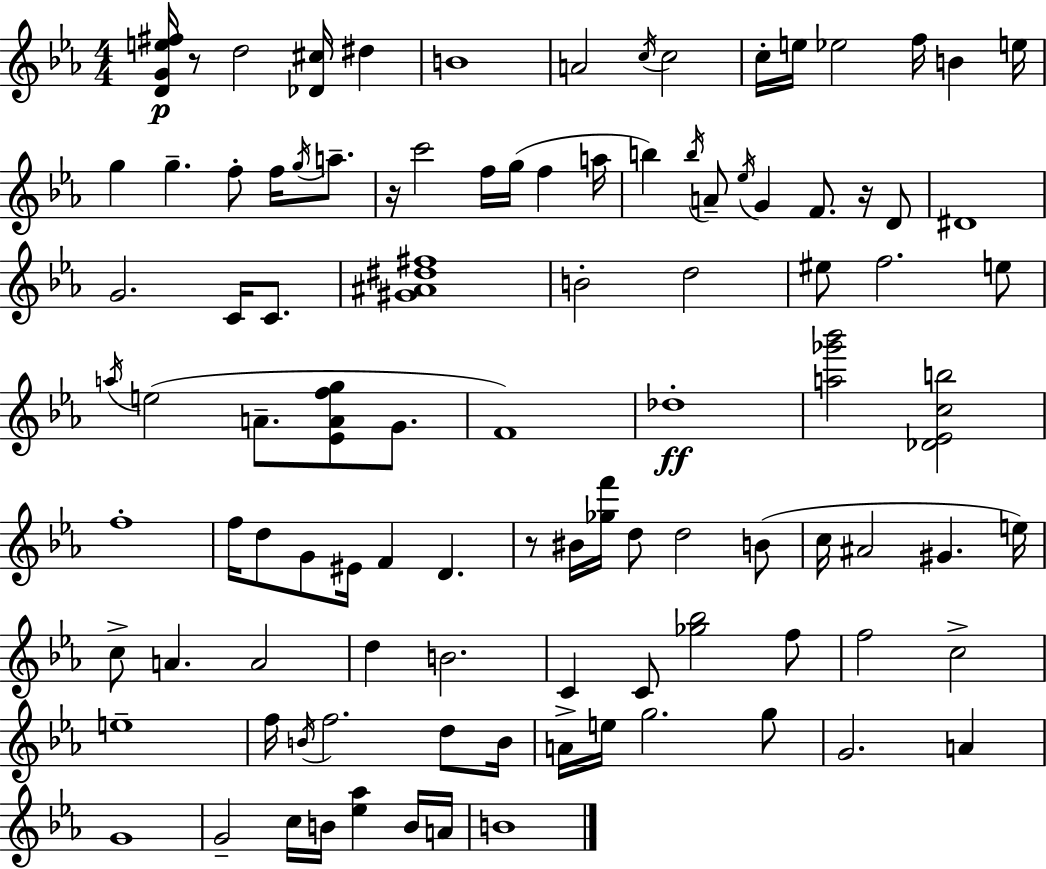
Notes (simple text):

[D4,G4,E5,F#5]/s R/e D5/h [Db4,C#5]/s D#5/q B4/w A4/h {C5/s} C5/h C5/s E5/s Eb5/h F5/s B4/q E5/s G5/q G5/q. F5/e F5/s {G5/s} A5/e. R/s C6/h F5/s G5/s F5/q A5/s B5/q {B5/s} A4/e {Eb5/s} G4/q F4/e. R/s D4/e D#4/w G4/h. C4/s C4/e. [G#4,A#4,D#5,F#5]/w B4/h D5/h E#5/e F5/h. E5/e {A5/s} E5/h A4/e. [Eb4,A4,F5,G5]/e G4/e. F4/w Db5/w [A5,Gb6,Bb6]/h [Db4,Eb4,C5,B5]/h F5/w F5/s D5/e G4/e E#4/s F4/q D4/q. R/e B#4/s [Gb5,F6]/s D5/e D5/h B4/e C5/s A#4/h G#4/q. E5/s C5/e A4/q. A4/h D5/q B4/h. C4/q C4/e [Gb5,Bb5]/h F5/e F5/h C5/h E5/w F5/s {B4/s} F5/h. D5/e B4/s A4/s E5/s G5/h. G5/e G4/h. A4/q G4/w G4/h C5/s B4/s [Eb5,Ab5]/q B4/s A4/s B4/w